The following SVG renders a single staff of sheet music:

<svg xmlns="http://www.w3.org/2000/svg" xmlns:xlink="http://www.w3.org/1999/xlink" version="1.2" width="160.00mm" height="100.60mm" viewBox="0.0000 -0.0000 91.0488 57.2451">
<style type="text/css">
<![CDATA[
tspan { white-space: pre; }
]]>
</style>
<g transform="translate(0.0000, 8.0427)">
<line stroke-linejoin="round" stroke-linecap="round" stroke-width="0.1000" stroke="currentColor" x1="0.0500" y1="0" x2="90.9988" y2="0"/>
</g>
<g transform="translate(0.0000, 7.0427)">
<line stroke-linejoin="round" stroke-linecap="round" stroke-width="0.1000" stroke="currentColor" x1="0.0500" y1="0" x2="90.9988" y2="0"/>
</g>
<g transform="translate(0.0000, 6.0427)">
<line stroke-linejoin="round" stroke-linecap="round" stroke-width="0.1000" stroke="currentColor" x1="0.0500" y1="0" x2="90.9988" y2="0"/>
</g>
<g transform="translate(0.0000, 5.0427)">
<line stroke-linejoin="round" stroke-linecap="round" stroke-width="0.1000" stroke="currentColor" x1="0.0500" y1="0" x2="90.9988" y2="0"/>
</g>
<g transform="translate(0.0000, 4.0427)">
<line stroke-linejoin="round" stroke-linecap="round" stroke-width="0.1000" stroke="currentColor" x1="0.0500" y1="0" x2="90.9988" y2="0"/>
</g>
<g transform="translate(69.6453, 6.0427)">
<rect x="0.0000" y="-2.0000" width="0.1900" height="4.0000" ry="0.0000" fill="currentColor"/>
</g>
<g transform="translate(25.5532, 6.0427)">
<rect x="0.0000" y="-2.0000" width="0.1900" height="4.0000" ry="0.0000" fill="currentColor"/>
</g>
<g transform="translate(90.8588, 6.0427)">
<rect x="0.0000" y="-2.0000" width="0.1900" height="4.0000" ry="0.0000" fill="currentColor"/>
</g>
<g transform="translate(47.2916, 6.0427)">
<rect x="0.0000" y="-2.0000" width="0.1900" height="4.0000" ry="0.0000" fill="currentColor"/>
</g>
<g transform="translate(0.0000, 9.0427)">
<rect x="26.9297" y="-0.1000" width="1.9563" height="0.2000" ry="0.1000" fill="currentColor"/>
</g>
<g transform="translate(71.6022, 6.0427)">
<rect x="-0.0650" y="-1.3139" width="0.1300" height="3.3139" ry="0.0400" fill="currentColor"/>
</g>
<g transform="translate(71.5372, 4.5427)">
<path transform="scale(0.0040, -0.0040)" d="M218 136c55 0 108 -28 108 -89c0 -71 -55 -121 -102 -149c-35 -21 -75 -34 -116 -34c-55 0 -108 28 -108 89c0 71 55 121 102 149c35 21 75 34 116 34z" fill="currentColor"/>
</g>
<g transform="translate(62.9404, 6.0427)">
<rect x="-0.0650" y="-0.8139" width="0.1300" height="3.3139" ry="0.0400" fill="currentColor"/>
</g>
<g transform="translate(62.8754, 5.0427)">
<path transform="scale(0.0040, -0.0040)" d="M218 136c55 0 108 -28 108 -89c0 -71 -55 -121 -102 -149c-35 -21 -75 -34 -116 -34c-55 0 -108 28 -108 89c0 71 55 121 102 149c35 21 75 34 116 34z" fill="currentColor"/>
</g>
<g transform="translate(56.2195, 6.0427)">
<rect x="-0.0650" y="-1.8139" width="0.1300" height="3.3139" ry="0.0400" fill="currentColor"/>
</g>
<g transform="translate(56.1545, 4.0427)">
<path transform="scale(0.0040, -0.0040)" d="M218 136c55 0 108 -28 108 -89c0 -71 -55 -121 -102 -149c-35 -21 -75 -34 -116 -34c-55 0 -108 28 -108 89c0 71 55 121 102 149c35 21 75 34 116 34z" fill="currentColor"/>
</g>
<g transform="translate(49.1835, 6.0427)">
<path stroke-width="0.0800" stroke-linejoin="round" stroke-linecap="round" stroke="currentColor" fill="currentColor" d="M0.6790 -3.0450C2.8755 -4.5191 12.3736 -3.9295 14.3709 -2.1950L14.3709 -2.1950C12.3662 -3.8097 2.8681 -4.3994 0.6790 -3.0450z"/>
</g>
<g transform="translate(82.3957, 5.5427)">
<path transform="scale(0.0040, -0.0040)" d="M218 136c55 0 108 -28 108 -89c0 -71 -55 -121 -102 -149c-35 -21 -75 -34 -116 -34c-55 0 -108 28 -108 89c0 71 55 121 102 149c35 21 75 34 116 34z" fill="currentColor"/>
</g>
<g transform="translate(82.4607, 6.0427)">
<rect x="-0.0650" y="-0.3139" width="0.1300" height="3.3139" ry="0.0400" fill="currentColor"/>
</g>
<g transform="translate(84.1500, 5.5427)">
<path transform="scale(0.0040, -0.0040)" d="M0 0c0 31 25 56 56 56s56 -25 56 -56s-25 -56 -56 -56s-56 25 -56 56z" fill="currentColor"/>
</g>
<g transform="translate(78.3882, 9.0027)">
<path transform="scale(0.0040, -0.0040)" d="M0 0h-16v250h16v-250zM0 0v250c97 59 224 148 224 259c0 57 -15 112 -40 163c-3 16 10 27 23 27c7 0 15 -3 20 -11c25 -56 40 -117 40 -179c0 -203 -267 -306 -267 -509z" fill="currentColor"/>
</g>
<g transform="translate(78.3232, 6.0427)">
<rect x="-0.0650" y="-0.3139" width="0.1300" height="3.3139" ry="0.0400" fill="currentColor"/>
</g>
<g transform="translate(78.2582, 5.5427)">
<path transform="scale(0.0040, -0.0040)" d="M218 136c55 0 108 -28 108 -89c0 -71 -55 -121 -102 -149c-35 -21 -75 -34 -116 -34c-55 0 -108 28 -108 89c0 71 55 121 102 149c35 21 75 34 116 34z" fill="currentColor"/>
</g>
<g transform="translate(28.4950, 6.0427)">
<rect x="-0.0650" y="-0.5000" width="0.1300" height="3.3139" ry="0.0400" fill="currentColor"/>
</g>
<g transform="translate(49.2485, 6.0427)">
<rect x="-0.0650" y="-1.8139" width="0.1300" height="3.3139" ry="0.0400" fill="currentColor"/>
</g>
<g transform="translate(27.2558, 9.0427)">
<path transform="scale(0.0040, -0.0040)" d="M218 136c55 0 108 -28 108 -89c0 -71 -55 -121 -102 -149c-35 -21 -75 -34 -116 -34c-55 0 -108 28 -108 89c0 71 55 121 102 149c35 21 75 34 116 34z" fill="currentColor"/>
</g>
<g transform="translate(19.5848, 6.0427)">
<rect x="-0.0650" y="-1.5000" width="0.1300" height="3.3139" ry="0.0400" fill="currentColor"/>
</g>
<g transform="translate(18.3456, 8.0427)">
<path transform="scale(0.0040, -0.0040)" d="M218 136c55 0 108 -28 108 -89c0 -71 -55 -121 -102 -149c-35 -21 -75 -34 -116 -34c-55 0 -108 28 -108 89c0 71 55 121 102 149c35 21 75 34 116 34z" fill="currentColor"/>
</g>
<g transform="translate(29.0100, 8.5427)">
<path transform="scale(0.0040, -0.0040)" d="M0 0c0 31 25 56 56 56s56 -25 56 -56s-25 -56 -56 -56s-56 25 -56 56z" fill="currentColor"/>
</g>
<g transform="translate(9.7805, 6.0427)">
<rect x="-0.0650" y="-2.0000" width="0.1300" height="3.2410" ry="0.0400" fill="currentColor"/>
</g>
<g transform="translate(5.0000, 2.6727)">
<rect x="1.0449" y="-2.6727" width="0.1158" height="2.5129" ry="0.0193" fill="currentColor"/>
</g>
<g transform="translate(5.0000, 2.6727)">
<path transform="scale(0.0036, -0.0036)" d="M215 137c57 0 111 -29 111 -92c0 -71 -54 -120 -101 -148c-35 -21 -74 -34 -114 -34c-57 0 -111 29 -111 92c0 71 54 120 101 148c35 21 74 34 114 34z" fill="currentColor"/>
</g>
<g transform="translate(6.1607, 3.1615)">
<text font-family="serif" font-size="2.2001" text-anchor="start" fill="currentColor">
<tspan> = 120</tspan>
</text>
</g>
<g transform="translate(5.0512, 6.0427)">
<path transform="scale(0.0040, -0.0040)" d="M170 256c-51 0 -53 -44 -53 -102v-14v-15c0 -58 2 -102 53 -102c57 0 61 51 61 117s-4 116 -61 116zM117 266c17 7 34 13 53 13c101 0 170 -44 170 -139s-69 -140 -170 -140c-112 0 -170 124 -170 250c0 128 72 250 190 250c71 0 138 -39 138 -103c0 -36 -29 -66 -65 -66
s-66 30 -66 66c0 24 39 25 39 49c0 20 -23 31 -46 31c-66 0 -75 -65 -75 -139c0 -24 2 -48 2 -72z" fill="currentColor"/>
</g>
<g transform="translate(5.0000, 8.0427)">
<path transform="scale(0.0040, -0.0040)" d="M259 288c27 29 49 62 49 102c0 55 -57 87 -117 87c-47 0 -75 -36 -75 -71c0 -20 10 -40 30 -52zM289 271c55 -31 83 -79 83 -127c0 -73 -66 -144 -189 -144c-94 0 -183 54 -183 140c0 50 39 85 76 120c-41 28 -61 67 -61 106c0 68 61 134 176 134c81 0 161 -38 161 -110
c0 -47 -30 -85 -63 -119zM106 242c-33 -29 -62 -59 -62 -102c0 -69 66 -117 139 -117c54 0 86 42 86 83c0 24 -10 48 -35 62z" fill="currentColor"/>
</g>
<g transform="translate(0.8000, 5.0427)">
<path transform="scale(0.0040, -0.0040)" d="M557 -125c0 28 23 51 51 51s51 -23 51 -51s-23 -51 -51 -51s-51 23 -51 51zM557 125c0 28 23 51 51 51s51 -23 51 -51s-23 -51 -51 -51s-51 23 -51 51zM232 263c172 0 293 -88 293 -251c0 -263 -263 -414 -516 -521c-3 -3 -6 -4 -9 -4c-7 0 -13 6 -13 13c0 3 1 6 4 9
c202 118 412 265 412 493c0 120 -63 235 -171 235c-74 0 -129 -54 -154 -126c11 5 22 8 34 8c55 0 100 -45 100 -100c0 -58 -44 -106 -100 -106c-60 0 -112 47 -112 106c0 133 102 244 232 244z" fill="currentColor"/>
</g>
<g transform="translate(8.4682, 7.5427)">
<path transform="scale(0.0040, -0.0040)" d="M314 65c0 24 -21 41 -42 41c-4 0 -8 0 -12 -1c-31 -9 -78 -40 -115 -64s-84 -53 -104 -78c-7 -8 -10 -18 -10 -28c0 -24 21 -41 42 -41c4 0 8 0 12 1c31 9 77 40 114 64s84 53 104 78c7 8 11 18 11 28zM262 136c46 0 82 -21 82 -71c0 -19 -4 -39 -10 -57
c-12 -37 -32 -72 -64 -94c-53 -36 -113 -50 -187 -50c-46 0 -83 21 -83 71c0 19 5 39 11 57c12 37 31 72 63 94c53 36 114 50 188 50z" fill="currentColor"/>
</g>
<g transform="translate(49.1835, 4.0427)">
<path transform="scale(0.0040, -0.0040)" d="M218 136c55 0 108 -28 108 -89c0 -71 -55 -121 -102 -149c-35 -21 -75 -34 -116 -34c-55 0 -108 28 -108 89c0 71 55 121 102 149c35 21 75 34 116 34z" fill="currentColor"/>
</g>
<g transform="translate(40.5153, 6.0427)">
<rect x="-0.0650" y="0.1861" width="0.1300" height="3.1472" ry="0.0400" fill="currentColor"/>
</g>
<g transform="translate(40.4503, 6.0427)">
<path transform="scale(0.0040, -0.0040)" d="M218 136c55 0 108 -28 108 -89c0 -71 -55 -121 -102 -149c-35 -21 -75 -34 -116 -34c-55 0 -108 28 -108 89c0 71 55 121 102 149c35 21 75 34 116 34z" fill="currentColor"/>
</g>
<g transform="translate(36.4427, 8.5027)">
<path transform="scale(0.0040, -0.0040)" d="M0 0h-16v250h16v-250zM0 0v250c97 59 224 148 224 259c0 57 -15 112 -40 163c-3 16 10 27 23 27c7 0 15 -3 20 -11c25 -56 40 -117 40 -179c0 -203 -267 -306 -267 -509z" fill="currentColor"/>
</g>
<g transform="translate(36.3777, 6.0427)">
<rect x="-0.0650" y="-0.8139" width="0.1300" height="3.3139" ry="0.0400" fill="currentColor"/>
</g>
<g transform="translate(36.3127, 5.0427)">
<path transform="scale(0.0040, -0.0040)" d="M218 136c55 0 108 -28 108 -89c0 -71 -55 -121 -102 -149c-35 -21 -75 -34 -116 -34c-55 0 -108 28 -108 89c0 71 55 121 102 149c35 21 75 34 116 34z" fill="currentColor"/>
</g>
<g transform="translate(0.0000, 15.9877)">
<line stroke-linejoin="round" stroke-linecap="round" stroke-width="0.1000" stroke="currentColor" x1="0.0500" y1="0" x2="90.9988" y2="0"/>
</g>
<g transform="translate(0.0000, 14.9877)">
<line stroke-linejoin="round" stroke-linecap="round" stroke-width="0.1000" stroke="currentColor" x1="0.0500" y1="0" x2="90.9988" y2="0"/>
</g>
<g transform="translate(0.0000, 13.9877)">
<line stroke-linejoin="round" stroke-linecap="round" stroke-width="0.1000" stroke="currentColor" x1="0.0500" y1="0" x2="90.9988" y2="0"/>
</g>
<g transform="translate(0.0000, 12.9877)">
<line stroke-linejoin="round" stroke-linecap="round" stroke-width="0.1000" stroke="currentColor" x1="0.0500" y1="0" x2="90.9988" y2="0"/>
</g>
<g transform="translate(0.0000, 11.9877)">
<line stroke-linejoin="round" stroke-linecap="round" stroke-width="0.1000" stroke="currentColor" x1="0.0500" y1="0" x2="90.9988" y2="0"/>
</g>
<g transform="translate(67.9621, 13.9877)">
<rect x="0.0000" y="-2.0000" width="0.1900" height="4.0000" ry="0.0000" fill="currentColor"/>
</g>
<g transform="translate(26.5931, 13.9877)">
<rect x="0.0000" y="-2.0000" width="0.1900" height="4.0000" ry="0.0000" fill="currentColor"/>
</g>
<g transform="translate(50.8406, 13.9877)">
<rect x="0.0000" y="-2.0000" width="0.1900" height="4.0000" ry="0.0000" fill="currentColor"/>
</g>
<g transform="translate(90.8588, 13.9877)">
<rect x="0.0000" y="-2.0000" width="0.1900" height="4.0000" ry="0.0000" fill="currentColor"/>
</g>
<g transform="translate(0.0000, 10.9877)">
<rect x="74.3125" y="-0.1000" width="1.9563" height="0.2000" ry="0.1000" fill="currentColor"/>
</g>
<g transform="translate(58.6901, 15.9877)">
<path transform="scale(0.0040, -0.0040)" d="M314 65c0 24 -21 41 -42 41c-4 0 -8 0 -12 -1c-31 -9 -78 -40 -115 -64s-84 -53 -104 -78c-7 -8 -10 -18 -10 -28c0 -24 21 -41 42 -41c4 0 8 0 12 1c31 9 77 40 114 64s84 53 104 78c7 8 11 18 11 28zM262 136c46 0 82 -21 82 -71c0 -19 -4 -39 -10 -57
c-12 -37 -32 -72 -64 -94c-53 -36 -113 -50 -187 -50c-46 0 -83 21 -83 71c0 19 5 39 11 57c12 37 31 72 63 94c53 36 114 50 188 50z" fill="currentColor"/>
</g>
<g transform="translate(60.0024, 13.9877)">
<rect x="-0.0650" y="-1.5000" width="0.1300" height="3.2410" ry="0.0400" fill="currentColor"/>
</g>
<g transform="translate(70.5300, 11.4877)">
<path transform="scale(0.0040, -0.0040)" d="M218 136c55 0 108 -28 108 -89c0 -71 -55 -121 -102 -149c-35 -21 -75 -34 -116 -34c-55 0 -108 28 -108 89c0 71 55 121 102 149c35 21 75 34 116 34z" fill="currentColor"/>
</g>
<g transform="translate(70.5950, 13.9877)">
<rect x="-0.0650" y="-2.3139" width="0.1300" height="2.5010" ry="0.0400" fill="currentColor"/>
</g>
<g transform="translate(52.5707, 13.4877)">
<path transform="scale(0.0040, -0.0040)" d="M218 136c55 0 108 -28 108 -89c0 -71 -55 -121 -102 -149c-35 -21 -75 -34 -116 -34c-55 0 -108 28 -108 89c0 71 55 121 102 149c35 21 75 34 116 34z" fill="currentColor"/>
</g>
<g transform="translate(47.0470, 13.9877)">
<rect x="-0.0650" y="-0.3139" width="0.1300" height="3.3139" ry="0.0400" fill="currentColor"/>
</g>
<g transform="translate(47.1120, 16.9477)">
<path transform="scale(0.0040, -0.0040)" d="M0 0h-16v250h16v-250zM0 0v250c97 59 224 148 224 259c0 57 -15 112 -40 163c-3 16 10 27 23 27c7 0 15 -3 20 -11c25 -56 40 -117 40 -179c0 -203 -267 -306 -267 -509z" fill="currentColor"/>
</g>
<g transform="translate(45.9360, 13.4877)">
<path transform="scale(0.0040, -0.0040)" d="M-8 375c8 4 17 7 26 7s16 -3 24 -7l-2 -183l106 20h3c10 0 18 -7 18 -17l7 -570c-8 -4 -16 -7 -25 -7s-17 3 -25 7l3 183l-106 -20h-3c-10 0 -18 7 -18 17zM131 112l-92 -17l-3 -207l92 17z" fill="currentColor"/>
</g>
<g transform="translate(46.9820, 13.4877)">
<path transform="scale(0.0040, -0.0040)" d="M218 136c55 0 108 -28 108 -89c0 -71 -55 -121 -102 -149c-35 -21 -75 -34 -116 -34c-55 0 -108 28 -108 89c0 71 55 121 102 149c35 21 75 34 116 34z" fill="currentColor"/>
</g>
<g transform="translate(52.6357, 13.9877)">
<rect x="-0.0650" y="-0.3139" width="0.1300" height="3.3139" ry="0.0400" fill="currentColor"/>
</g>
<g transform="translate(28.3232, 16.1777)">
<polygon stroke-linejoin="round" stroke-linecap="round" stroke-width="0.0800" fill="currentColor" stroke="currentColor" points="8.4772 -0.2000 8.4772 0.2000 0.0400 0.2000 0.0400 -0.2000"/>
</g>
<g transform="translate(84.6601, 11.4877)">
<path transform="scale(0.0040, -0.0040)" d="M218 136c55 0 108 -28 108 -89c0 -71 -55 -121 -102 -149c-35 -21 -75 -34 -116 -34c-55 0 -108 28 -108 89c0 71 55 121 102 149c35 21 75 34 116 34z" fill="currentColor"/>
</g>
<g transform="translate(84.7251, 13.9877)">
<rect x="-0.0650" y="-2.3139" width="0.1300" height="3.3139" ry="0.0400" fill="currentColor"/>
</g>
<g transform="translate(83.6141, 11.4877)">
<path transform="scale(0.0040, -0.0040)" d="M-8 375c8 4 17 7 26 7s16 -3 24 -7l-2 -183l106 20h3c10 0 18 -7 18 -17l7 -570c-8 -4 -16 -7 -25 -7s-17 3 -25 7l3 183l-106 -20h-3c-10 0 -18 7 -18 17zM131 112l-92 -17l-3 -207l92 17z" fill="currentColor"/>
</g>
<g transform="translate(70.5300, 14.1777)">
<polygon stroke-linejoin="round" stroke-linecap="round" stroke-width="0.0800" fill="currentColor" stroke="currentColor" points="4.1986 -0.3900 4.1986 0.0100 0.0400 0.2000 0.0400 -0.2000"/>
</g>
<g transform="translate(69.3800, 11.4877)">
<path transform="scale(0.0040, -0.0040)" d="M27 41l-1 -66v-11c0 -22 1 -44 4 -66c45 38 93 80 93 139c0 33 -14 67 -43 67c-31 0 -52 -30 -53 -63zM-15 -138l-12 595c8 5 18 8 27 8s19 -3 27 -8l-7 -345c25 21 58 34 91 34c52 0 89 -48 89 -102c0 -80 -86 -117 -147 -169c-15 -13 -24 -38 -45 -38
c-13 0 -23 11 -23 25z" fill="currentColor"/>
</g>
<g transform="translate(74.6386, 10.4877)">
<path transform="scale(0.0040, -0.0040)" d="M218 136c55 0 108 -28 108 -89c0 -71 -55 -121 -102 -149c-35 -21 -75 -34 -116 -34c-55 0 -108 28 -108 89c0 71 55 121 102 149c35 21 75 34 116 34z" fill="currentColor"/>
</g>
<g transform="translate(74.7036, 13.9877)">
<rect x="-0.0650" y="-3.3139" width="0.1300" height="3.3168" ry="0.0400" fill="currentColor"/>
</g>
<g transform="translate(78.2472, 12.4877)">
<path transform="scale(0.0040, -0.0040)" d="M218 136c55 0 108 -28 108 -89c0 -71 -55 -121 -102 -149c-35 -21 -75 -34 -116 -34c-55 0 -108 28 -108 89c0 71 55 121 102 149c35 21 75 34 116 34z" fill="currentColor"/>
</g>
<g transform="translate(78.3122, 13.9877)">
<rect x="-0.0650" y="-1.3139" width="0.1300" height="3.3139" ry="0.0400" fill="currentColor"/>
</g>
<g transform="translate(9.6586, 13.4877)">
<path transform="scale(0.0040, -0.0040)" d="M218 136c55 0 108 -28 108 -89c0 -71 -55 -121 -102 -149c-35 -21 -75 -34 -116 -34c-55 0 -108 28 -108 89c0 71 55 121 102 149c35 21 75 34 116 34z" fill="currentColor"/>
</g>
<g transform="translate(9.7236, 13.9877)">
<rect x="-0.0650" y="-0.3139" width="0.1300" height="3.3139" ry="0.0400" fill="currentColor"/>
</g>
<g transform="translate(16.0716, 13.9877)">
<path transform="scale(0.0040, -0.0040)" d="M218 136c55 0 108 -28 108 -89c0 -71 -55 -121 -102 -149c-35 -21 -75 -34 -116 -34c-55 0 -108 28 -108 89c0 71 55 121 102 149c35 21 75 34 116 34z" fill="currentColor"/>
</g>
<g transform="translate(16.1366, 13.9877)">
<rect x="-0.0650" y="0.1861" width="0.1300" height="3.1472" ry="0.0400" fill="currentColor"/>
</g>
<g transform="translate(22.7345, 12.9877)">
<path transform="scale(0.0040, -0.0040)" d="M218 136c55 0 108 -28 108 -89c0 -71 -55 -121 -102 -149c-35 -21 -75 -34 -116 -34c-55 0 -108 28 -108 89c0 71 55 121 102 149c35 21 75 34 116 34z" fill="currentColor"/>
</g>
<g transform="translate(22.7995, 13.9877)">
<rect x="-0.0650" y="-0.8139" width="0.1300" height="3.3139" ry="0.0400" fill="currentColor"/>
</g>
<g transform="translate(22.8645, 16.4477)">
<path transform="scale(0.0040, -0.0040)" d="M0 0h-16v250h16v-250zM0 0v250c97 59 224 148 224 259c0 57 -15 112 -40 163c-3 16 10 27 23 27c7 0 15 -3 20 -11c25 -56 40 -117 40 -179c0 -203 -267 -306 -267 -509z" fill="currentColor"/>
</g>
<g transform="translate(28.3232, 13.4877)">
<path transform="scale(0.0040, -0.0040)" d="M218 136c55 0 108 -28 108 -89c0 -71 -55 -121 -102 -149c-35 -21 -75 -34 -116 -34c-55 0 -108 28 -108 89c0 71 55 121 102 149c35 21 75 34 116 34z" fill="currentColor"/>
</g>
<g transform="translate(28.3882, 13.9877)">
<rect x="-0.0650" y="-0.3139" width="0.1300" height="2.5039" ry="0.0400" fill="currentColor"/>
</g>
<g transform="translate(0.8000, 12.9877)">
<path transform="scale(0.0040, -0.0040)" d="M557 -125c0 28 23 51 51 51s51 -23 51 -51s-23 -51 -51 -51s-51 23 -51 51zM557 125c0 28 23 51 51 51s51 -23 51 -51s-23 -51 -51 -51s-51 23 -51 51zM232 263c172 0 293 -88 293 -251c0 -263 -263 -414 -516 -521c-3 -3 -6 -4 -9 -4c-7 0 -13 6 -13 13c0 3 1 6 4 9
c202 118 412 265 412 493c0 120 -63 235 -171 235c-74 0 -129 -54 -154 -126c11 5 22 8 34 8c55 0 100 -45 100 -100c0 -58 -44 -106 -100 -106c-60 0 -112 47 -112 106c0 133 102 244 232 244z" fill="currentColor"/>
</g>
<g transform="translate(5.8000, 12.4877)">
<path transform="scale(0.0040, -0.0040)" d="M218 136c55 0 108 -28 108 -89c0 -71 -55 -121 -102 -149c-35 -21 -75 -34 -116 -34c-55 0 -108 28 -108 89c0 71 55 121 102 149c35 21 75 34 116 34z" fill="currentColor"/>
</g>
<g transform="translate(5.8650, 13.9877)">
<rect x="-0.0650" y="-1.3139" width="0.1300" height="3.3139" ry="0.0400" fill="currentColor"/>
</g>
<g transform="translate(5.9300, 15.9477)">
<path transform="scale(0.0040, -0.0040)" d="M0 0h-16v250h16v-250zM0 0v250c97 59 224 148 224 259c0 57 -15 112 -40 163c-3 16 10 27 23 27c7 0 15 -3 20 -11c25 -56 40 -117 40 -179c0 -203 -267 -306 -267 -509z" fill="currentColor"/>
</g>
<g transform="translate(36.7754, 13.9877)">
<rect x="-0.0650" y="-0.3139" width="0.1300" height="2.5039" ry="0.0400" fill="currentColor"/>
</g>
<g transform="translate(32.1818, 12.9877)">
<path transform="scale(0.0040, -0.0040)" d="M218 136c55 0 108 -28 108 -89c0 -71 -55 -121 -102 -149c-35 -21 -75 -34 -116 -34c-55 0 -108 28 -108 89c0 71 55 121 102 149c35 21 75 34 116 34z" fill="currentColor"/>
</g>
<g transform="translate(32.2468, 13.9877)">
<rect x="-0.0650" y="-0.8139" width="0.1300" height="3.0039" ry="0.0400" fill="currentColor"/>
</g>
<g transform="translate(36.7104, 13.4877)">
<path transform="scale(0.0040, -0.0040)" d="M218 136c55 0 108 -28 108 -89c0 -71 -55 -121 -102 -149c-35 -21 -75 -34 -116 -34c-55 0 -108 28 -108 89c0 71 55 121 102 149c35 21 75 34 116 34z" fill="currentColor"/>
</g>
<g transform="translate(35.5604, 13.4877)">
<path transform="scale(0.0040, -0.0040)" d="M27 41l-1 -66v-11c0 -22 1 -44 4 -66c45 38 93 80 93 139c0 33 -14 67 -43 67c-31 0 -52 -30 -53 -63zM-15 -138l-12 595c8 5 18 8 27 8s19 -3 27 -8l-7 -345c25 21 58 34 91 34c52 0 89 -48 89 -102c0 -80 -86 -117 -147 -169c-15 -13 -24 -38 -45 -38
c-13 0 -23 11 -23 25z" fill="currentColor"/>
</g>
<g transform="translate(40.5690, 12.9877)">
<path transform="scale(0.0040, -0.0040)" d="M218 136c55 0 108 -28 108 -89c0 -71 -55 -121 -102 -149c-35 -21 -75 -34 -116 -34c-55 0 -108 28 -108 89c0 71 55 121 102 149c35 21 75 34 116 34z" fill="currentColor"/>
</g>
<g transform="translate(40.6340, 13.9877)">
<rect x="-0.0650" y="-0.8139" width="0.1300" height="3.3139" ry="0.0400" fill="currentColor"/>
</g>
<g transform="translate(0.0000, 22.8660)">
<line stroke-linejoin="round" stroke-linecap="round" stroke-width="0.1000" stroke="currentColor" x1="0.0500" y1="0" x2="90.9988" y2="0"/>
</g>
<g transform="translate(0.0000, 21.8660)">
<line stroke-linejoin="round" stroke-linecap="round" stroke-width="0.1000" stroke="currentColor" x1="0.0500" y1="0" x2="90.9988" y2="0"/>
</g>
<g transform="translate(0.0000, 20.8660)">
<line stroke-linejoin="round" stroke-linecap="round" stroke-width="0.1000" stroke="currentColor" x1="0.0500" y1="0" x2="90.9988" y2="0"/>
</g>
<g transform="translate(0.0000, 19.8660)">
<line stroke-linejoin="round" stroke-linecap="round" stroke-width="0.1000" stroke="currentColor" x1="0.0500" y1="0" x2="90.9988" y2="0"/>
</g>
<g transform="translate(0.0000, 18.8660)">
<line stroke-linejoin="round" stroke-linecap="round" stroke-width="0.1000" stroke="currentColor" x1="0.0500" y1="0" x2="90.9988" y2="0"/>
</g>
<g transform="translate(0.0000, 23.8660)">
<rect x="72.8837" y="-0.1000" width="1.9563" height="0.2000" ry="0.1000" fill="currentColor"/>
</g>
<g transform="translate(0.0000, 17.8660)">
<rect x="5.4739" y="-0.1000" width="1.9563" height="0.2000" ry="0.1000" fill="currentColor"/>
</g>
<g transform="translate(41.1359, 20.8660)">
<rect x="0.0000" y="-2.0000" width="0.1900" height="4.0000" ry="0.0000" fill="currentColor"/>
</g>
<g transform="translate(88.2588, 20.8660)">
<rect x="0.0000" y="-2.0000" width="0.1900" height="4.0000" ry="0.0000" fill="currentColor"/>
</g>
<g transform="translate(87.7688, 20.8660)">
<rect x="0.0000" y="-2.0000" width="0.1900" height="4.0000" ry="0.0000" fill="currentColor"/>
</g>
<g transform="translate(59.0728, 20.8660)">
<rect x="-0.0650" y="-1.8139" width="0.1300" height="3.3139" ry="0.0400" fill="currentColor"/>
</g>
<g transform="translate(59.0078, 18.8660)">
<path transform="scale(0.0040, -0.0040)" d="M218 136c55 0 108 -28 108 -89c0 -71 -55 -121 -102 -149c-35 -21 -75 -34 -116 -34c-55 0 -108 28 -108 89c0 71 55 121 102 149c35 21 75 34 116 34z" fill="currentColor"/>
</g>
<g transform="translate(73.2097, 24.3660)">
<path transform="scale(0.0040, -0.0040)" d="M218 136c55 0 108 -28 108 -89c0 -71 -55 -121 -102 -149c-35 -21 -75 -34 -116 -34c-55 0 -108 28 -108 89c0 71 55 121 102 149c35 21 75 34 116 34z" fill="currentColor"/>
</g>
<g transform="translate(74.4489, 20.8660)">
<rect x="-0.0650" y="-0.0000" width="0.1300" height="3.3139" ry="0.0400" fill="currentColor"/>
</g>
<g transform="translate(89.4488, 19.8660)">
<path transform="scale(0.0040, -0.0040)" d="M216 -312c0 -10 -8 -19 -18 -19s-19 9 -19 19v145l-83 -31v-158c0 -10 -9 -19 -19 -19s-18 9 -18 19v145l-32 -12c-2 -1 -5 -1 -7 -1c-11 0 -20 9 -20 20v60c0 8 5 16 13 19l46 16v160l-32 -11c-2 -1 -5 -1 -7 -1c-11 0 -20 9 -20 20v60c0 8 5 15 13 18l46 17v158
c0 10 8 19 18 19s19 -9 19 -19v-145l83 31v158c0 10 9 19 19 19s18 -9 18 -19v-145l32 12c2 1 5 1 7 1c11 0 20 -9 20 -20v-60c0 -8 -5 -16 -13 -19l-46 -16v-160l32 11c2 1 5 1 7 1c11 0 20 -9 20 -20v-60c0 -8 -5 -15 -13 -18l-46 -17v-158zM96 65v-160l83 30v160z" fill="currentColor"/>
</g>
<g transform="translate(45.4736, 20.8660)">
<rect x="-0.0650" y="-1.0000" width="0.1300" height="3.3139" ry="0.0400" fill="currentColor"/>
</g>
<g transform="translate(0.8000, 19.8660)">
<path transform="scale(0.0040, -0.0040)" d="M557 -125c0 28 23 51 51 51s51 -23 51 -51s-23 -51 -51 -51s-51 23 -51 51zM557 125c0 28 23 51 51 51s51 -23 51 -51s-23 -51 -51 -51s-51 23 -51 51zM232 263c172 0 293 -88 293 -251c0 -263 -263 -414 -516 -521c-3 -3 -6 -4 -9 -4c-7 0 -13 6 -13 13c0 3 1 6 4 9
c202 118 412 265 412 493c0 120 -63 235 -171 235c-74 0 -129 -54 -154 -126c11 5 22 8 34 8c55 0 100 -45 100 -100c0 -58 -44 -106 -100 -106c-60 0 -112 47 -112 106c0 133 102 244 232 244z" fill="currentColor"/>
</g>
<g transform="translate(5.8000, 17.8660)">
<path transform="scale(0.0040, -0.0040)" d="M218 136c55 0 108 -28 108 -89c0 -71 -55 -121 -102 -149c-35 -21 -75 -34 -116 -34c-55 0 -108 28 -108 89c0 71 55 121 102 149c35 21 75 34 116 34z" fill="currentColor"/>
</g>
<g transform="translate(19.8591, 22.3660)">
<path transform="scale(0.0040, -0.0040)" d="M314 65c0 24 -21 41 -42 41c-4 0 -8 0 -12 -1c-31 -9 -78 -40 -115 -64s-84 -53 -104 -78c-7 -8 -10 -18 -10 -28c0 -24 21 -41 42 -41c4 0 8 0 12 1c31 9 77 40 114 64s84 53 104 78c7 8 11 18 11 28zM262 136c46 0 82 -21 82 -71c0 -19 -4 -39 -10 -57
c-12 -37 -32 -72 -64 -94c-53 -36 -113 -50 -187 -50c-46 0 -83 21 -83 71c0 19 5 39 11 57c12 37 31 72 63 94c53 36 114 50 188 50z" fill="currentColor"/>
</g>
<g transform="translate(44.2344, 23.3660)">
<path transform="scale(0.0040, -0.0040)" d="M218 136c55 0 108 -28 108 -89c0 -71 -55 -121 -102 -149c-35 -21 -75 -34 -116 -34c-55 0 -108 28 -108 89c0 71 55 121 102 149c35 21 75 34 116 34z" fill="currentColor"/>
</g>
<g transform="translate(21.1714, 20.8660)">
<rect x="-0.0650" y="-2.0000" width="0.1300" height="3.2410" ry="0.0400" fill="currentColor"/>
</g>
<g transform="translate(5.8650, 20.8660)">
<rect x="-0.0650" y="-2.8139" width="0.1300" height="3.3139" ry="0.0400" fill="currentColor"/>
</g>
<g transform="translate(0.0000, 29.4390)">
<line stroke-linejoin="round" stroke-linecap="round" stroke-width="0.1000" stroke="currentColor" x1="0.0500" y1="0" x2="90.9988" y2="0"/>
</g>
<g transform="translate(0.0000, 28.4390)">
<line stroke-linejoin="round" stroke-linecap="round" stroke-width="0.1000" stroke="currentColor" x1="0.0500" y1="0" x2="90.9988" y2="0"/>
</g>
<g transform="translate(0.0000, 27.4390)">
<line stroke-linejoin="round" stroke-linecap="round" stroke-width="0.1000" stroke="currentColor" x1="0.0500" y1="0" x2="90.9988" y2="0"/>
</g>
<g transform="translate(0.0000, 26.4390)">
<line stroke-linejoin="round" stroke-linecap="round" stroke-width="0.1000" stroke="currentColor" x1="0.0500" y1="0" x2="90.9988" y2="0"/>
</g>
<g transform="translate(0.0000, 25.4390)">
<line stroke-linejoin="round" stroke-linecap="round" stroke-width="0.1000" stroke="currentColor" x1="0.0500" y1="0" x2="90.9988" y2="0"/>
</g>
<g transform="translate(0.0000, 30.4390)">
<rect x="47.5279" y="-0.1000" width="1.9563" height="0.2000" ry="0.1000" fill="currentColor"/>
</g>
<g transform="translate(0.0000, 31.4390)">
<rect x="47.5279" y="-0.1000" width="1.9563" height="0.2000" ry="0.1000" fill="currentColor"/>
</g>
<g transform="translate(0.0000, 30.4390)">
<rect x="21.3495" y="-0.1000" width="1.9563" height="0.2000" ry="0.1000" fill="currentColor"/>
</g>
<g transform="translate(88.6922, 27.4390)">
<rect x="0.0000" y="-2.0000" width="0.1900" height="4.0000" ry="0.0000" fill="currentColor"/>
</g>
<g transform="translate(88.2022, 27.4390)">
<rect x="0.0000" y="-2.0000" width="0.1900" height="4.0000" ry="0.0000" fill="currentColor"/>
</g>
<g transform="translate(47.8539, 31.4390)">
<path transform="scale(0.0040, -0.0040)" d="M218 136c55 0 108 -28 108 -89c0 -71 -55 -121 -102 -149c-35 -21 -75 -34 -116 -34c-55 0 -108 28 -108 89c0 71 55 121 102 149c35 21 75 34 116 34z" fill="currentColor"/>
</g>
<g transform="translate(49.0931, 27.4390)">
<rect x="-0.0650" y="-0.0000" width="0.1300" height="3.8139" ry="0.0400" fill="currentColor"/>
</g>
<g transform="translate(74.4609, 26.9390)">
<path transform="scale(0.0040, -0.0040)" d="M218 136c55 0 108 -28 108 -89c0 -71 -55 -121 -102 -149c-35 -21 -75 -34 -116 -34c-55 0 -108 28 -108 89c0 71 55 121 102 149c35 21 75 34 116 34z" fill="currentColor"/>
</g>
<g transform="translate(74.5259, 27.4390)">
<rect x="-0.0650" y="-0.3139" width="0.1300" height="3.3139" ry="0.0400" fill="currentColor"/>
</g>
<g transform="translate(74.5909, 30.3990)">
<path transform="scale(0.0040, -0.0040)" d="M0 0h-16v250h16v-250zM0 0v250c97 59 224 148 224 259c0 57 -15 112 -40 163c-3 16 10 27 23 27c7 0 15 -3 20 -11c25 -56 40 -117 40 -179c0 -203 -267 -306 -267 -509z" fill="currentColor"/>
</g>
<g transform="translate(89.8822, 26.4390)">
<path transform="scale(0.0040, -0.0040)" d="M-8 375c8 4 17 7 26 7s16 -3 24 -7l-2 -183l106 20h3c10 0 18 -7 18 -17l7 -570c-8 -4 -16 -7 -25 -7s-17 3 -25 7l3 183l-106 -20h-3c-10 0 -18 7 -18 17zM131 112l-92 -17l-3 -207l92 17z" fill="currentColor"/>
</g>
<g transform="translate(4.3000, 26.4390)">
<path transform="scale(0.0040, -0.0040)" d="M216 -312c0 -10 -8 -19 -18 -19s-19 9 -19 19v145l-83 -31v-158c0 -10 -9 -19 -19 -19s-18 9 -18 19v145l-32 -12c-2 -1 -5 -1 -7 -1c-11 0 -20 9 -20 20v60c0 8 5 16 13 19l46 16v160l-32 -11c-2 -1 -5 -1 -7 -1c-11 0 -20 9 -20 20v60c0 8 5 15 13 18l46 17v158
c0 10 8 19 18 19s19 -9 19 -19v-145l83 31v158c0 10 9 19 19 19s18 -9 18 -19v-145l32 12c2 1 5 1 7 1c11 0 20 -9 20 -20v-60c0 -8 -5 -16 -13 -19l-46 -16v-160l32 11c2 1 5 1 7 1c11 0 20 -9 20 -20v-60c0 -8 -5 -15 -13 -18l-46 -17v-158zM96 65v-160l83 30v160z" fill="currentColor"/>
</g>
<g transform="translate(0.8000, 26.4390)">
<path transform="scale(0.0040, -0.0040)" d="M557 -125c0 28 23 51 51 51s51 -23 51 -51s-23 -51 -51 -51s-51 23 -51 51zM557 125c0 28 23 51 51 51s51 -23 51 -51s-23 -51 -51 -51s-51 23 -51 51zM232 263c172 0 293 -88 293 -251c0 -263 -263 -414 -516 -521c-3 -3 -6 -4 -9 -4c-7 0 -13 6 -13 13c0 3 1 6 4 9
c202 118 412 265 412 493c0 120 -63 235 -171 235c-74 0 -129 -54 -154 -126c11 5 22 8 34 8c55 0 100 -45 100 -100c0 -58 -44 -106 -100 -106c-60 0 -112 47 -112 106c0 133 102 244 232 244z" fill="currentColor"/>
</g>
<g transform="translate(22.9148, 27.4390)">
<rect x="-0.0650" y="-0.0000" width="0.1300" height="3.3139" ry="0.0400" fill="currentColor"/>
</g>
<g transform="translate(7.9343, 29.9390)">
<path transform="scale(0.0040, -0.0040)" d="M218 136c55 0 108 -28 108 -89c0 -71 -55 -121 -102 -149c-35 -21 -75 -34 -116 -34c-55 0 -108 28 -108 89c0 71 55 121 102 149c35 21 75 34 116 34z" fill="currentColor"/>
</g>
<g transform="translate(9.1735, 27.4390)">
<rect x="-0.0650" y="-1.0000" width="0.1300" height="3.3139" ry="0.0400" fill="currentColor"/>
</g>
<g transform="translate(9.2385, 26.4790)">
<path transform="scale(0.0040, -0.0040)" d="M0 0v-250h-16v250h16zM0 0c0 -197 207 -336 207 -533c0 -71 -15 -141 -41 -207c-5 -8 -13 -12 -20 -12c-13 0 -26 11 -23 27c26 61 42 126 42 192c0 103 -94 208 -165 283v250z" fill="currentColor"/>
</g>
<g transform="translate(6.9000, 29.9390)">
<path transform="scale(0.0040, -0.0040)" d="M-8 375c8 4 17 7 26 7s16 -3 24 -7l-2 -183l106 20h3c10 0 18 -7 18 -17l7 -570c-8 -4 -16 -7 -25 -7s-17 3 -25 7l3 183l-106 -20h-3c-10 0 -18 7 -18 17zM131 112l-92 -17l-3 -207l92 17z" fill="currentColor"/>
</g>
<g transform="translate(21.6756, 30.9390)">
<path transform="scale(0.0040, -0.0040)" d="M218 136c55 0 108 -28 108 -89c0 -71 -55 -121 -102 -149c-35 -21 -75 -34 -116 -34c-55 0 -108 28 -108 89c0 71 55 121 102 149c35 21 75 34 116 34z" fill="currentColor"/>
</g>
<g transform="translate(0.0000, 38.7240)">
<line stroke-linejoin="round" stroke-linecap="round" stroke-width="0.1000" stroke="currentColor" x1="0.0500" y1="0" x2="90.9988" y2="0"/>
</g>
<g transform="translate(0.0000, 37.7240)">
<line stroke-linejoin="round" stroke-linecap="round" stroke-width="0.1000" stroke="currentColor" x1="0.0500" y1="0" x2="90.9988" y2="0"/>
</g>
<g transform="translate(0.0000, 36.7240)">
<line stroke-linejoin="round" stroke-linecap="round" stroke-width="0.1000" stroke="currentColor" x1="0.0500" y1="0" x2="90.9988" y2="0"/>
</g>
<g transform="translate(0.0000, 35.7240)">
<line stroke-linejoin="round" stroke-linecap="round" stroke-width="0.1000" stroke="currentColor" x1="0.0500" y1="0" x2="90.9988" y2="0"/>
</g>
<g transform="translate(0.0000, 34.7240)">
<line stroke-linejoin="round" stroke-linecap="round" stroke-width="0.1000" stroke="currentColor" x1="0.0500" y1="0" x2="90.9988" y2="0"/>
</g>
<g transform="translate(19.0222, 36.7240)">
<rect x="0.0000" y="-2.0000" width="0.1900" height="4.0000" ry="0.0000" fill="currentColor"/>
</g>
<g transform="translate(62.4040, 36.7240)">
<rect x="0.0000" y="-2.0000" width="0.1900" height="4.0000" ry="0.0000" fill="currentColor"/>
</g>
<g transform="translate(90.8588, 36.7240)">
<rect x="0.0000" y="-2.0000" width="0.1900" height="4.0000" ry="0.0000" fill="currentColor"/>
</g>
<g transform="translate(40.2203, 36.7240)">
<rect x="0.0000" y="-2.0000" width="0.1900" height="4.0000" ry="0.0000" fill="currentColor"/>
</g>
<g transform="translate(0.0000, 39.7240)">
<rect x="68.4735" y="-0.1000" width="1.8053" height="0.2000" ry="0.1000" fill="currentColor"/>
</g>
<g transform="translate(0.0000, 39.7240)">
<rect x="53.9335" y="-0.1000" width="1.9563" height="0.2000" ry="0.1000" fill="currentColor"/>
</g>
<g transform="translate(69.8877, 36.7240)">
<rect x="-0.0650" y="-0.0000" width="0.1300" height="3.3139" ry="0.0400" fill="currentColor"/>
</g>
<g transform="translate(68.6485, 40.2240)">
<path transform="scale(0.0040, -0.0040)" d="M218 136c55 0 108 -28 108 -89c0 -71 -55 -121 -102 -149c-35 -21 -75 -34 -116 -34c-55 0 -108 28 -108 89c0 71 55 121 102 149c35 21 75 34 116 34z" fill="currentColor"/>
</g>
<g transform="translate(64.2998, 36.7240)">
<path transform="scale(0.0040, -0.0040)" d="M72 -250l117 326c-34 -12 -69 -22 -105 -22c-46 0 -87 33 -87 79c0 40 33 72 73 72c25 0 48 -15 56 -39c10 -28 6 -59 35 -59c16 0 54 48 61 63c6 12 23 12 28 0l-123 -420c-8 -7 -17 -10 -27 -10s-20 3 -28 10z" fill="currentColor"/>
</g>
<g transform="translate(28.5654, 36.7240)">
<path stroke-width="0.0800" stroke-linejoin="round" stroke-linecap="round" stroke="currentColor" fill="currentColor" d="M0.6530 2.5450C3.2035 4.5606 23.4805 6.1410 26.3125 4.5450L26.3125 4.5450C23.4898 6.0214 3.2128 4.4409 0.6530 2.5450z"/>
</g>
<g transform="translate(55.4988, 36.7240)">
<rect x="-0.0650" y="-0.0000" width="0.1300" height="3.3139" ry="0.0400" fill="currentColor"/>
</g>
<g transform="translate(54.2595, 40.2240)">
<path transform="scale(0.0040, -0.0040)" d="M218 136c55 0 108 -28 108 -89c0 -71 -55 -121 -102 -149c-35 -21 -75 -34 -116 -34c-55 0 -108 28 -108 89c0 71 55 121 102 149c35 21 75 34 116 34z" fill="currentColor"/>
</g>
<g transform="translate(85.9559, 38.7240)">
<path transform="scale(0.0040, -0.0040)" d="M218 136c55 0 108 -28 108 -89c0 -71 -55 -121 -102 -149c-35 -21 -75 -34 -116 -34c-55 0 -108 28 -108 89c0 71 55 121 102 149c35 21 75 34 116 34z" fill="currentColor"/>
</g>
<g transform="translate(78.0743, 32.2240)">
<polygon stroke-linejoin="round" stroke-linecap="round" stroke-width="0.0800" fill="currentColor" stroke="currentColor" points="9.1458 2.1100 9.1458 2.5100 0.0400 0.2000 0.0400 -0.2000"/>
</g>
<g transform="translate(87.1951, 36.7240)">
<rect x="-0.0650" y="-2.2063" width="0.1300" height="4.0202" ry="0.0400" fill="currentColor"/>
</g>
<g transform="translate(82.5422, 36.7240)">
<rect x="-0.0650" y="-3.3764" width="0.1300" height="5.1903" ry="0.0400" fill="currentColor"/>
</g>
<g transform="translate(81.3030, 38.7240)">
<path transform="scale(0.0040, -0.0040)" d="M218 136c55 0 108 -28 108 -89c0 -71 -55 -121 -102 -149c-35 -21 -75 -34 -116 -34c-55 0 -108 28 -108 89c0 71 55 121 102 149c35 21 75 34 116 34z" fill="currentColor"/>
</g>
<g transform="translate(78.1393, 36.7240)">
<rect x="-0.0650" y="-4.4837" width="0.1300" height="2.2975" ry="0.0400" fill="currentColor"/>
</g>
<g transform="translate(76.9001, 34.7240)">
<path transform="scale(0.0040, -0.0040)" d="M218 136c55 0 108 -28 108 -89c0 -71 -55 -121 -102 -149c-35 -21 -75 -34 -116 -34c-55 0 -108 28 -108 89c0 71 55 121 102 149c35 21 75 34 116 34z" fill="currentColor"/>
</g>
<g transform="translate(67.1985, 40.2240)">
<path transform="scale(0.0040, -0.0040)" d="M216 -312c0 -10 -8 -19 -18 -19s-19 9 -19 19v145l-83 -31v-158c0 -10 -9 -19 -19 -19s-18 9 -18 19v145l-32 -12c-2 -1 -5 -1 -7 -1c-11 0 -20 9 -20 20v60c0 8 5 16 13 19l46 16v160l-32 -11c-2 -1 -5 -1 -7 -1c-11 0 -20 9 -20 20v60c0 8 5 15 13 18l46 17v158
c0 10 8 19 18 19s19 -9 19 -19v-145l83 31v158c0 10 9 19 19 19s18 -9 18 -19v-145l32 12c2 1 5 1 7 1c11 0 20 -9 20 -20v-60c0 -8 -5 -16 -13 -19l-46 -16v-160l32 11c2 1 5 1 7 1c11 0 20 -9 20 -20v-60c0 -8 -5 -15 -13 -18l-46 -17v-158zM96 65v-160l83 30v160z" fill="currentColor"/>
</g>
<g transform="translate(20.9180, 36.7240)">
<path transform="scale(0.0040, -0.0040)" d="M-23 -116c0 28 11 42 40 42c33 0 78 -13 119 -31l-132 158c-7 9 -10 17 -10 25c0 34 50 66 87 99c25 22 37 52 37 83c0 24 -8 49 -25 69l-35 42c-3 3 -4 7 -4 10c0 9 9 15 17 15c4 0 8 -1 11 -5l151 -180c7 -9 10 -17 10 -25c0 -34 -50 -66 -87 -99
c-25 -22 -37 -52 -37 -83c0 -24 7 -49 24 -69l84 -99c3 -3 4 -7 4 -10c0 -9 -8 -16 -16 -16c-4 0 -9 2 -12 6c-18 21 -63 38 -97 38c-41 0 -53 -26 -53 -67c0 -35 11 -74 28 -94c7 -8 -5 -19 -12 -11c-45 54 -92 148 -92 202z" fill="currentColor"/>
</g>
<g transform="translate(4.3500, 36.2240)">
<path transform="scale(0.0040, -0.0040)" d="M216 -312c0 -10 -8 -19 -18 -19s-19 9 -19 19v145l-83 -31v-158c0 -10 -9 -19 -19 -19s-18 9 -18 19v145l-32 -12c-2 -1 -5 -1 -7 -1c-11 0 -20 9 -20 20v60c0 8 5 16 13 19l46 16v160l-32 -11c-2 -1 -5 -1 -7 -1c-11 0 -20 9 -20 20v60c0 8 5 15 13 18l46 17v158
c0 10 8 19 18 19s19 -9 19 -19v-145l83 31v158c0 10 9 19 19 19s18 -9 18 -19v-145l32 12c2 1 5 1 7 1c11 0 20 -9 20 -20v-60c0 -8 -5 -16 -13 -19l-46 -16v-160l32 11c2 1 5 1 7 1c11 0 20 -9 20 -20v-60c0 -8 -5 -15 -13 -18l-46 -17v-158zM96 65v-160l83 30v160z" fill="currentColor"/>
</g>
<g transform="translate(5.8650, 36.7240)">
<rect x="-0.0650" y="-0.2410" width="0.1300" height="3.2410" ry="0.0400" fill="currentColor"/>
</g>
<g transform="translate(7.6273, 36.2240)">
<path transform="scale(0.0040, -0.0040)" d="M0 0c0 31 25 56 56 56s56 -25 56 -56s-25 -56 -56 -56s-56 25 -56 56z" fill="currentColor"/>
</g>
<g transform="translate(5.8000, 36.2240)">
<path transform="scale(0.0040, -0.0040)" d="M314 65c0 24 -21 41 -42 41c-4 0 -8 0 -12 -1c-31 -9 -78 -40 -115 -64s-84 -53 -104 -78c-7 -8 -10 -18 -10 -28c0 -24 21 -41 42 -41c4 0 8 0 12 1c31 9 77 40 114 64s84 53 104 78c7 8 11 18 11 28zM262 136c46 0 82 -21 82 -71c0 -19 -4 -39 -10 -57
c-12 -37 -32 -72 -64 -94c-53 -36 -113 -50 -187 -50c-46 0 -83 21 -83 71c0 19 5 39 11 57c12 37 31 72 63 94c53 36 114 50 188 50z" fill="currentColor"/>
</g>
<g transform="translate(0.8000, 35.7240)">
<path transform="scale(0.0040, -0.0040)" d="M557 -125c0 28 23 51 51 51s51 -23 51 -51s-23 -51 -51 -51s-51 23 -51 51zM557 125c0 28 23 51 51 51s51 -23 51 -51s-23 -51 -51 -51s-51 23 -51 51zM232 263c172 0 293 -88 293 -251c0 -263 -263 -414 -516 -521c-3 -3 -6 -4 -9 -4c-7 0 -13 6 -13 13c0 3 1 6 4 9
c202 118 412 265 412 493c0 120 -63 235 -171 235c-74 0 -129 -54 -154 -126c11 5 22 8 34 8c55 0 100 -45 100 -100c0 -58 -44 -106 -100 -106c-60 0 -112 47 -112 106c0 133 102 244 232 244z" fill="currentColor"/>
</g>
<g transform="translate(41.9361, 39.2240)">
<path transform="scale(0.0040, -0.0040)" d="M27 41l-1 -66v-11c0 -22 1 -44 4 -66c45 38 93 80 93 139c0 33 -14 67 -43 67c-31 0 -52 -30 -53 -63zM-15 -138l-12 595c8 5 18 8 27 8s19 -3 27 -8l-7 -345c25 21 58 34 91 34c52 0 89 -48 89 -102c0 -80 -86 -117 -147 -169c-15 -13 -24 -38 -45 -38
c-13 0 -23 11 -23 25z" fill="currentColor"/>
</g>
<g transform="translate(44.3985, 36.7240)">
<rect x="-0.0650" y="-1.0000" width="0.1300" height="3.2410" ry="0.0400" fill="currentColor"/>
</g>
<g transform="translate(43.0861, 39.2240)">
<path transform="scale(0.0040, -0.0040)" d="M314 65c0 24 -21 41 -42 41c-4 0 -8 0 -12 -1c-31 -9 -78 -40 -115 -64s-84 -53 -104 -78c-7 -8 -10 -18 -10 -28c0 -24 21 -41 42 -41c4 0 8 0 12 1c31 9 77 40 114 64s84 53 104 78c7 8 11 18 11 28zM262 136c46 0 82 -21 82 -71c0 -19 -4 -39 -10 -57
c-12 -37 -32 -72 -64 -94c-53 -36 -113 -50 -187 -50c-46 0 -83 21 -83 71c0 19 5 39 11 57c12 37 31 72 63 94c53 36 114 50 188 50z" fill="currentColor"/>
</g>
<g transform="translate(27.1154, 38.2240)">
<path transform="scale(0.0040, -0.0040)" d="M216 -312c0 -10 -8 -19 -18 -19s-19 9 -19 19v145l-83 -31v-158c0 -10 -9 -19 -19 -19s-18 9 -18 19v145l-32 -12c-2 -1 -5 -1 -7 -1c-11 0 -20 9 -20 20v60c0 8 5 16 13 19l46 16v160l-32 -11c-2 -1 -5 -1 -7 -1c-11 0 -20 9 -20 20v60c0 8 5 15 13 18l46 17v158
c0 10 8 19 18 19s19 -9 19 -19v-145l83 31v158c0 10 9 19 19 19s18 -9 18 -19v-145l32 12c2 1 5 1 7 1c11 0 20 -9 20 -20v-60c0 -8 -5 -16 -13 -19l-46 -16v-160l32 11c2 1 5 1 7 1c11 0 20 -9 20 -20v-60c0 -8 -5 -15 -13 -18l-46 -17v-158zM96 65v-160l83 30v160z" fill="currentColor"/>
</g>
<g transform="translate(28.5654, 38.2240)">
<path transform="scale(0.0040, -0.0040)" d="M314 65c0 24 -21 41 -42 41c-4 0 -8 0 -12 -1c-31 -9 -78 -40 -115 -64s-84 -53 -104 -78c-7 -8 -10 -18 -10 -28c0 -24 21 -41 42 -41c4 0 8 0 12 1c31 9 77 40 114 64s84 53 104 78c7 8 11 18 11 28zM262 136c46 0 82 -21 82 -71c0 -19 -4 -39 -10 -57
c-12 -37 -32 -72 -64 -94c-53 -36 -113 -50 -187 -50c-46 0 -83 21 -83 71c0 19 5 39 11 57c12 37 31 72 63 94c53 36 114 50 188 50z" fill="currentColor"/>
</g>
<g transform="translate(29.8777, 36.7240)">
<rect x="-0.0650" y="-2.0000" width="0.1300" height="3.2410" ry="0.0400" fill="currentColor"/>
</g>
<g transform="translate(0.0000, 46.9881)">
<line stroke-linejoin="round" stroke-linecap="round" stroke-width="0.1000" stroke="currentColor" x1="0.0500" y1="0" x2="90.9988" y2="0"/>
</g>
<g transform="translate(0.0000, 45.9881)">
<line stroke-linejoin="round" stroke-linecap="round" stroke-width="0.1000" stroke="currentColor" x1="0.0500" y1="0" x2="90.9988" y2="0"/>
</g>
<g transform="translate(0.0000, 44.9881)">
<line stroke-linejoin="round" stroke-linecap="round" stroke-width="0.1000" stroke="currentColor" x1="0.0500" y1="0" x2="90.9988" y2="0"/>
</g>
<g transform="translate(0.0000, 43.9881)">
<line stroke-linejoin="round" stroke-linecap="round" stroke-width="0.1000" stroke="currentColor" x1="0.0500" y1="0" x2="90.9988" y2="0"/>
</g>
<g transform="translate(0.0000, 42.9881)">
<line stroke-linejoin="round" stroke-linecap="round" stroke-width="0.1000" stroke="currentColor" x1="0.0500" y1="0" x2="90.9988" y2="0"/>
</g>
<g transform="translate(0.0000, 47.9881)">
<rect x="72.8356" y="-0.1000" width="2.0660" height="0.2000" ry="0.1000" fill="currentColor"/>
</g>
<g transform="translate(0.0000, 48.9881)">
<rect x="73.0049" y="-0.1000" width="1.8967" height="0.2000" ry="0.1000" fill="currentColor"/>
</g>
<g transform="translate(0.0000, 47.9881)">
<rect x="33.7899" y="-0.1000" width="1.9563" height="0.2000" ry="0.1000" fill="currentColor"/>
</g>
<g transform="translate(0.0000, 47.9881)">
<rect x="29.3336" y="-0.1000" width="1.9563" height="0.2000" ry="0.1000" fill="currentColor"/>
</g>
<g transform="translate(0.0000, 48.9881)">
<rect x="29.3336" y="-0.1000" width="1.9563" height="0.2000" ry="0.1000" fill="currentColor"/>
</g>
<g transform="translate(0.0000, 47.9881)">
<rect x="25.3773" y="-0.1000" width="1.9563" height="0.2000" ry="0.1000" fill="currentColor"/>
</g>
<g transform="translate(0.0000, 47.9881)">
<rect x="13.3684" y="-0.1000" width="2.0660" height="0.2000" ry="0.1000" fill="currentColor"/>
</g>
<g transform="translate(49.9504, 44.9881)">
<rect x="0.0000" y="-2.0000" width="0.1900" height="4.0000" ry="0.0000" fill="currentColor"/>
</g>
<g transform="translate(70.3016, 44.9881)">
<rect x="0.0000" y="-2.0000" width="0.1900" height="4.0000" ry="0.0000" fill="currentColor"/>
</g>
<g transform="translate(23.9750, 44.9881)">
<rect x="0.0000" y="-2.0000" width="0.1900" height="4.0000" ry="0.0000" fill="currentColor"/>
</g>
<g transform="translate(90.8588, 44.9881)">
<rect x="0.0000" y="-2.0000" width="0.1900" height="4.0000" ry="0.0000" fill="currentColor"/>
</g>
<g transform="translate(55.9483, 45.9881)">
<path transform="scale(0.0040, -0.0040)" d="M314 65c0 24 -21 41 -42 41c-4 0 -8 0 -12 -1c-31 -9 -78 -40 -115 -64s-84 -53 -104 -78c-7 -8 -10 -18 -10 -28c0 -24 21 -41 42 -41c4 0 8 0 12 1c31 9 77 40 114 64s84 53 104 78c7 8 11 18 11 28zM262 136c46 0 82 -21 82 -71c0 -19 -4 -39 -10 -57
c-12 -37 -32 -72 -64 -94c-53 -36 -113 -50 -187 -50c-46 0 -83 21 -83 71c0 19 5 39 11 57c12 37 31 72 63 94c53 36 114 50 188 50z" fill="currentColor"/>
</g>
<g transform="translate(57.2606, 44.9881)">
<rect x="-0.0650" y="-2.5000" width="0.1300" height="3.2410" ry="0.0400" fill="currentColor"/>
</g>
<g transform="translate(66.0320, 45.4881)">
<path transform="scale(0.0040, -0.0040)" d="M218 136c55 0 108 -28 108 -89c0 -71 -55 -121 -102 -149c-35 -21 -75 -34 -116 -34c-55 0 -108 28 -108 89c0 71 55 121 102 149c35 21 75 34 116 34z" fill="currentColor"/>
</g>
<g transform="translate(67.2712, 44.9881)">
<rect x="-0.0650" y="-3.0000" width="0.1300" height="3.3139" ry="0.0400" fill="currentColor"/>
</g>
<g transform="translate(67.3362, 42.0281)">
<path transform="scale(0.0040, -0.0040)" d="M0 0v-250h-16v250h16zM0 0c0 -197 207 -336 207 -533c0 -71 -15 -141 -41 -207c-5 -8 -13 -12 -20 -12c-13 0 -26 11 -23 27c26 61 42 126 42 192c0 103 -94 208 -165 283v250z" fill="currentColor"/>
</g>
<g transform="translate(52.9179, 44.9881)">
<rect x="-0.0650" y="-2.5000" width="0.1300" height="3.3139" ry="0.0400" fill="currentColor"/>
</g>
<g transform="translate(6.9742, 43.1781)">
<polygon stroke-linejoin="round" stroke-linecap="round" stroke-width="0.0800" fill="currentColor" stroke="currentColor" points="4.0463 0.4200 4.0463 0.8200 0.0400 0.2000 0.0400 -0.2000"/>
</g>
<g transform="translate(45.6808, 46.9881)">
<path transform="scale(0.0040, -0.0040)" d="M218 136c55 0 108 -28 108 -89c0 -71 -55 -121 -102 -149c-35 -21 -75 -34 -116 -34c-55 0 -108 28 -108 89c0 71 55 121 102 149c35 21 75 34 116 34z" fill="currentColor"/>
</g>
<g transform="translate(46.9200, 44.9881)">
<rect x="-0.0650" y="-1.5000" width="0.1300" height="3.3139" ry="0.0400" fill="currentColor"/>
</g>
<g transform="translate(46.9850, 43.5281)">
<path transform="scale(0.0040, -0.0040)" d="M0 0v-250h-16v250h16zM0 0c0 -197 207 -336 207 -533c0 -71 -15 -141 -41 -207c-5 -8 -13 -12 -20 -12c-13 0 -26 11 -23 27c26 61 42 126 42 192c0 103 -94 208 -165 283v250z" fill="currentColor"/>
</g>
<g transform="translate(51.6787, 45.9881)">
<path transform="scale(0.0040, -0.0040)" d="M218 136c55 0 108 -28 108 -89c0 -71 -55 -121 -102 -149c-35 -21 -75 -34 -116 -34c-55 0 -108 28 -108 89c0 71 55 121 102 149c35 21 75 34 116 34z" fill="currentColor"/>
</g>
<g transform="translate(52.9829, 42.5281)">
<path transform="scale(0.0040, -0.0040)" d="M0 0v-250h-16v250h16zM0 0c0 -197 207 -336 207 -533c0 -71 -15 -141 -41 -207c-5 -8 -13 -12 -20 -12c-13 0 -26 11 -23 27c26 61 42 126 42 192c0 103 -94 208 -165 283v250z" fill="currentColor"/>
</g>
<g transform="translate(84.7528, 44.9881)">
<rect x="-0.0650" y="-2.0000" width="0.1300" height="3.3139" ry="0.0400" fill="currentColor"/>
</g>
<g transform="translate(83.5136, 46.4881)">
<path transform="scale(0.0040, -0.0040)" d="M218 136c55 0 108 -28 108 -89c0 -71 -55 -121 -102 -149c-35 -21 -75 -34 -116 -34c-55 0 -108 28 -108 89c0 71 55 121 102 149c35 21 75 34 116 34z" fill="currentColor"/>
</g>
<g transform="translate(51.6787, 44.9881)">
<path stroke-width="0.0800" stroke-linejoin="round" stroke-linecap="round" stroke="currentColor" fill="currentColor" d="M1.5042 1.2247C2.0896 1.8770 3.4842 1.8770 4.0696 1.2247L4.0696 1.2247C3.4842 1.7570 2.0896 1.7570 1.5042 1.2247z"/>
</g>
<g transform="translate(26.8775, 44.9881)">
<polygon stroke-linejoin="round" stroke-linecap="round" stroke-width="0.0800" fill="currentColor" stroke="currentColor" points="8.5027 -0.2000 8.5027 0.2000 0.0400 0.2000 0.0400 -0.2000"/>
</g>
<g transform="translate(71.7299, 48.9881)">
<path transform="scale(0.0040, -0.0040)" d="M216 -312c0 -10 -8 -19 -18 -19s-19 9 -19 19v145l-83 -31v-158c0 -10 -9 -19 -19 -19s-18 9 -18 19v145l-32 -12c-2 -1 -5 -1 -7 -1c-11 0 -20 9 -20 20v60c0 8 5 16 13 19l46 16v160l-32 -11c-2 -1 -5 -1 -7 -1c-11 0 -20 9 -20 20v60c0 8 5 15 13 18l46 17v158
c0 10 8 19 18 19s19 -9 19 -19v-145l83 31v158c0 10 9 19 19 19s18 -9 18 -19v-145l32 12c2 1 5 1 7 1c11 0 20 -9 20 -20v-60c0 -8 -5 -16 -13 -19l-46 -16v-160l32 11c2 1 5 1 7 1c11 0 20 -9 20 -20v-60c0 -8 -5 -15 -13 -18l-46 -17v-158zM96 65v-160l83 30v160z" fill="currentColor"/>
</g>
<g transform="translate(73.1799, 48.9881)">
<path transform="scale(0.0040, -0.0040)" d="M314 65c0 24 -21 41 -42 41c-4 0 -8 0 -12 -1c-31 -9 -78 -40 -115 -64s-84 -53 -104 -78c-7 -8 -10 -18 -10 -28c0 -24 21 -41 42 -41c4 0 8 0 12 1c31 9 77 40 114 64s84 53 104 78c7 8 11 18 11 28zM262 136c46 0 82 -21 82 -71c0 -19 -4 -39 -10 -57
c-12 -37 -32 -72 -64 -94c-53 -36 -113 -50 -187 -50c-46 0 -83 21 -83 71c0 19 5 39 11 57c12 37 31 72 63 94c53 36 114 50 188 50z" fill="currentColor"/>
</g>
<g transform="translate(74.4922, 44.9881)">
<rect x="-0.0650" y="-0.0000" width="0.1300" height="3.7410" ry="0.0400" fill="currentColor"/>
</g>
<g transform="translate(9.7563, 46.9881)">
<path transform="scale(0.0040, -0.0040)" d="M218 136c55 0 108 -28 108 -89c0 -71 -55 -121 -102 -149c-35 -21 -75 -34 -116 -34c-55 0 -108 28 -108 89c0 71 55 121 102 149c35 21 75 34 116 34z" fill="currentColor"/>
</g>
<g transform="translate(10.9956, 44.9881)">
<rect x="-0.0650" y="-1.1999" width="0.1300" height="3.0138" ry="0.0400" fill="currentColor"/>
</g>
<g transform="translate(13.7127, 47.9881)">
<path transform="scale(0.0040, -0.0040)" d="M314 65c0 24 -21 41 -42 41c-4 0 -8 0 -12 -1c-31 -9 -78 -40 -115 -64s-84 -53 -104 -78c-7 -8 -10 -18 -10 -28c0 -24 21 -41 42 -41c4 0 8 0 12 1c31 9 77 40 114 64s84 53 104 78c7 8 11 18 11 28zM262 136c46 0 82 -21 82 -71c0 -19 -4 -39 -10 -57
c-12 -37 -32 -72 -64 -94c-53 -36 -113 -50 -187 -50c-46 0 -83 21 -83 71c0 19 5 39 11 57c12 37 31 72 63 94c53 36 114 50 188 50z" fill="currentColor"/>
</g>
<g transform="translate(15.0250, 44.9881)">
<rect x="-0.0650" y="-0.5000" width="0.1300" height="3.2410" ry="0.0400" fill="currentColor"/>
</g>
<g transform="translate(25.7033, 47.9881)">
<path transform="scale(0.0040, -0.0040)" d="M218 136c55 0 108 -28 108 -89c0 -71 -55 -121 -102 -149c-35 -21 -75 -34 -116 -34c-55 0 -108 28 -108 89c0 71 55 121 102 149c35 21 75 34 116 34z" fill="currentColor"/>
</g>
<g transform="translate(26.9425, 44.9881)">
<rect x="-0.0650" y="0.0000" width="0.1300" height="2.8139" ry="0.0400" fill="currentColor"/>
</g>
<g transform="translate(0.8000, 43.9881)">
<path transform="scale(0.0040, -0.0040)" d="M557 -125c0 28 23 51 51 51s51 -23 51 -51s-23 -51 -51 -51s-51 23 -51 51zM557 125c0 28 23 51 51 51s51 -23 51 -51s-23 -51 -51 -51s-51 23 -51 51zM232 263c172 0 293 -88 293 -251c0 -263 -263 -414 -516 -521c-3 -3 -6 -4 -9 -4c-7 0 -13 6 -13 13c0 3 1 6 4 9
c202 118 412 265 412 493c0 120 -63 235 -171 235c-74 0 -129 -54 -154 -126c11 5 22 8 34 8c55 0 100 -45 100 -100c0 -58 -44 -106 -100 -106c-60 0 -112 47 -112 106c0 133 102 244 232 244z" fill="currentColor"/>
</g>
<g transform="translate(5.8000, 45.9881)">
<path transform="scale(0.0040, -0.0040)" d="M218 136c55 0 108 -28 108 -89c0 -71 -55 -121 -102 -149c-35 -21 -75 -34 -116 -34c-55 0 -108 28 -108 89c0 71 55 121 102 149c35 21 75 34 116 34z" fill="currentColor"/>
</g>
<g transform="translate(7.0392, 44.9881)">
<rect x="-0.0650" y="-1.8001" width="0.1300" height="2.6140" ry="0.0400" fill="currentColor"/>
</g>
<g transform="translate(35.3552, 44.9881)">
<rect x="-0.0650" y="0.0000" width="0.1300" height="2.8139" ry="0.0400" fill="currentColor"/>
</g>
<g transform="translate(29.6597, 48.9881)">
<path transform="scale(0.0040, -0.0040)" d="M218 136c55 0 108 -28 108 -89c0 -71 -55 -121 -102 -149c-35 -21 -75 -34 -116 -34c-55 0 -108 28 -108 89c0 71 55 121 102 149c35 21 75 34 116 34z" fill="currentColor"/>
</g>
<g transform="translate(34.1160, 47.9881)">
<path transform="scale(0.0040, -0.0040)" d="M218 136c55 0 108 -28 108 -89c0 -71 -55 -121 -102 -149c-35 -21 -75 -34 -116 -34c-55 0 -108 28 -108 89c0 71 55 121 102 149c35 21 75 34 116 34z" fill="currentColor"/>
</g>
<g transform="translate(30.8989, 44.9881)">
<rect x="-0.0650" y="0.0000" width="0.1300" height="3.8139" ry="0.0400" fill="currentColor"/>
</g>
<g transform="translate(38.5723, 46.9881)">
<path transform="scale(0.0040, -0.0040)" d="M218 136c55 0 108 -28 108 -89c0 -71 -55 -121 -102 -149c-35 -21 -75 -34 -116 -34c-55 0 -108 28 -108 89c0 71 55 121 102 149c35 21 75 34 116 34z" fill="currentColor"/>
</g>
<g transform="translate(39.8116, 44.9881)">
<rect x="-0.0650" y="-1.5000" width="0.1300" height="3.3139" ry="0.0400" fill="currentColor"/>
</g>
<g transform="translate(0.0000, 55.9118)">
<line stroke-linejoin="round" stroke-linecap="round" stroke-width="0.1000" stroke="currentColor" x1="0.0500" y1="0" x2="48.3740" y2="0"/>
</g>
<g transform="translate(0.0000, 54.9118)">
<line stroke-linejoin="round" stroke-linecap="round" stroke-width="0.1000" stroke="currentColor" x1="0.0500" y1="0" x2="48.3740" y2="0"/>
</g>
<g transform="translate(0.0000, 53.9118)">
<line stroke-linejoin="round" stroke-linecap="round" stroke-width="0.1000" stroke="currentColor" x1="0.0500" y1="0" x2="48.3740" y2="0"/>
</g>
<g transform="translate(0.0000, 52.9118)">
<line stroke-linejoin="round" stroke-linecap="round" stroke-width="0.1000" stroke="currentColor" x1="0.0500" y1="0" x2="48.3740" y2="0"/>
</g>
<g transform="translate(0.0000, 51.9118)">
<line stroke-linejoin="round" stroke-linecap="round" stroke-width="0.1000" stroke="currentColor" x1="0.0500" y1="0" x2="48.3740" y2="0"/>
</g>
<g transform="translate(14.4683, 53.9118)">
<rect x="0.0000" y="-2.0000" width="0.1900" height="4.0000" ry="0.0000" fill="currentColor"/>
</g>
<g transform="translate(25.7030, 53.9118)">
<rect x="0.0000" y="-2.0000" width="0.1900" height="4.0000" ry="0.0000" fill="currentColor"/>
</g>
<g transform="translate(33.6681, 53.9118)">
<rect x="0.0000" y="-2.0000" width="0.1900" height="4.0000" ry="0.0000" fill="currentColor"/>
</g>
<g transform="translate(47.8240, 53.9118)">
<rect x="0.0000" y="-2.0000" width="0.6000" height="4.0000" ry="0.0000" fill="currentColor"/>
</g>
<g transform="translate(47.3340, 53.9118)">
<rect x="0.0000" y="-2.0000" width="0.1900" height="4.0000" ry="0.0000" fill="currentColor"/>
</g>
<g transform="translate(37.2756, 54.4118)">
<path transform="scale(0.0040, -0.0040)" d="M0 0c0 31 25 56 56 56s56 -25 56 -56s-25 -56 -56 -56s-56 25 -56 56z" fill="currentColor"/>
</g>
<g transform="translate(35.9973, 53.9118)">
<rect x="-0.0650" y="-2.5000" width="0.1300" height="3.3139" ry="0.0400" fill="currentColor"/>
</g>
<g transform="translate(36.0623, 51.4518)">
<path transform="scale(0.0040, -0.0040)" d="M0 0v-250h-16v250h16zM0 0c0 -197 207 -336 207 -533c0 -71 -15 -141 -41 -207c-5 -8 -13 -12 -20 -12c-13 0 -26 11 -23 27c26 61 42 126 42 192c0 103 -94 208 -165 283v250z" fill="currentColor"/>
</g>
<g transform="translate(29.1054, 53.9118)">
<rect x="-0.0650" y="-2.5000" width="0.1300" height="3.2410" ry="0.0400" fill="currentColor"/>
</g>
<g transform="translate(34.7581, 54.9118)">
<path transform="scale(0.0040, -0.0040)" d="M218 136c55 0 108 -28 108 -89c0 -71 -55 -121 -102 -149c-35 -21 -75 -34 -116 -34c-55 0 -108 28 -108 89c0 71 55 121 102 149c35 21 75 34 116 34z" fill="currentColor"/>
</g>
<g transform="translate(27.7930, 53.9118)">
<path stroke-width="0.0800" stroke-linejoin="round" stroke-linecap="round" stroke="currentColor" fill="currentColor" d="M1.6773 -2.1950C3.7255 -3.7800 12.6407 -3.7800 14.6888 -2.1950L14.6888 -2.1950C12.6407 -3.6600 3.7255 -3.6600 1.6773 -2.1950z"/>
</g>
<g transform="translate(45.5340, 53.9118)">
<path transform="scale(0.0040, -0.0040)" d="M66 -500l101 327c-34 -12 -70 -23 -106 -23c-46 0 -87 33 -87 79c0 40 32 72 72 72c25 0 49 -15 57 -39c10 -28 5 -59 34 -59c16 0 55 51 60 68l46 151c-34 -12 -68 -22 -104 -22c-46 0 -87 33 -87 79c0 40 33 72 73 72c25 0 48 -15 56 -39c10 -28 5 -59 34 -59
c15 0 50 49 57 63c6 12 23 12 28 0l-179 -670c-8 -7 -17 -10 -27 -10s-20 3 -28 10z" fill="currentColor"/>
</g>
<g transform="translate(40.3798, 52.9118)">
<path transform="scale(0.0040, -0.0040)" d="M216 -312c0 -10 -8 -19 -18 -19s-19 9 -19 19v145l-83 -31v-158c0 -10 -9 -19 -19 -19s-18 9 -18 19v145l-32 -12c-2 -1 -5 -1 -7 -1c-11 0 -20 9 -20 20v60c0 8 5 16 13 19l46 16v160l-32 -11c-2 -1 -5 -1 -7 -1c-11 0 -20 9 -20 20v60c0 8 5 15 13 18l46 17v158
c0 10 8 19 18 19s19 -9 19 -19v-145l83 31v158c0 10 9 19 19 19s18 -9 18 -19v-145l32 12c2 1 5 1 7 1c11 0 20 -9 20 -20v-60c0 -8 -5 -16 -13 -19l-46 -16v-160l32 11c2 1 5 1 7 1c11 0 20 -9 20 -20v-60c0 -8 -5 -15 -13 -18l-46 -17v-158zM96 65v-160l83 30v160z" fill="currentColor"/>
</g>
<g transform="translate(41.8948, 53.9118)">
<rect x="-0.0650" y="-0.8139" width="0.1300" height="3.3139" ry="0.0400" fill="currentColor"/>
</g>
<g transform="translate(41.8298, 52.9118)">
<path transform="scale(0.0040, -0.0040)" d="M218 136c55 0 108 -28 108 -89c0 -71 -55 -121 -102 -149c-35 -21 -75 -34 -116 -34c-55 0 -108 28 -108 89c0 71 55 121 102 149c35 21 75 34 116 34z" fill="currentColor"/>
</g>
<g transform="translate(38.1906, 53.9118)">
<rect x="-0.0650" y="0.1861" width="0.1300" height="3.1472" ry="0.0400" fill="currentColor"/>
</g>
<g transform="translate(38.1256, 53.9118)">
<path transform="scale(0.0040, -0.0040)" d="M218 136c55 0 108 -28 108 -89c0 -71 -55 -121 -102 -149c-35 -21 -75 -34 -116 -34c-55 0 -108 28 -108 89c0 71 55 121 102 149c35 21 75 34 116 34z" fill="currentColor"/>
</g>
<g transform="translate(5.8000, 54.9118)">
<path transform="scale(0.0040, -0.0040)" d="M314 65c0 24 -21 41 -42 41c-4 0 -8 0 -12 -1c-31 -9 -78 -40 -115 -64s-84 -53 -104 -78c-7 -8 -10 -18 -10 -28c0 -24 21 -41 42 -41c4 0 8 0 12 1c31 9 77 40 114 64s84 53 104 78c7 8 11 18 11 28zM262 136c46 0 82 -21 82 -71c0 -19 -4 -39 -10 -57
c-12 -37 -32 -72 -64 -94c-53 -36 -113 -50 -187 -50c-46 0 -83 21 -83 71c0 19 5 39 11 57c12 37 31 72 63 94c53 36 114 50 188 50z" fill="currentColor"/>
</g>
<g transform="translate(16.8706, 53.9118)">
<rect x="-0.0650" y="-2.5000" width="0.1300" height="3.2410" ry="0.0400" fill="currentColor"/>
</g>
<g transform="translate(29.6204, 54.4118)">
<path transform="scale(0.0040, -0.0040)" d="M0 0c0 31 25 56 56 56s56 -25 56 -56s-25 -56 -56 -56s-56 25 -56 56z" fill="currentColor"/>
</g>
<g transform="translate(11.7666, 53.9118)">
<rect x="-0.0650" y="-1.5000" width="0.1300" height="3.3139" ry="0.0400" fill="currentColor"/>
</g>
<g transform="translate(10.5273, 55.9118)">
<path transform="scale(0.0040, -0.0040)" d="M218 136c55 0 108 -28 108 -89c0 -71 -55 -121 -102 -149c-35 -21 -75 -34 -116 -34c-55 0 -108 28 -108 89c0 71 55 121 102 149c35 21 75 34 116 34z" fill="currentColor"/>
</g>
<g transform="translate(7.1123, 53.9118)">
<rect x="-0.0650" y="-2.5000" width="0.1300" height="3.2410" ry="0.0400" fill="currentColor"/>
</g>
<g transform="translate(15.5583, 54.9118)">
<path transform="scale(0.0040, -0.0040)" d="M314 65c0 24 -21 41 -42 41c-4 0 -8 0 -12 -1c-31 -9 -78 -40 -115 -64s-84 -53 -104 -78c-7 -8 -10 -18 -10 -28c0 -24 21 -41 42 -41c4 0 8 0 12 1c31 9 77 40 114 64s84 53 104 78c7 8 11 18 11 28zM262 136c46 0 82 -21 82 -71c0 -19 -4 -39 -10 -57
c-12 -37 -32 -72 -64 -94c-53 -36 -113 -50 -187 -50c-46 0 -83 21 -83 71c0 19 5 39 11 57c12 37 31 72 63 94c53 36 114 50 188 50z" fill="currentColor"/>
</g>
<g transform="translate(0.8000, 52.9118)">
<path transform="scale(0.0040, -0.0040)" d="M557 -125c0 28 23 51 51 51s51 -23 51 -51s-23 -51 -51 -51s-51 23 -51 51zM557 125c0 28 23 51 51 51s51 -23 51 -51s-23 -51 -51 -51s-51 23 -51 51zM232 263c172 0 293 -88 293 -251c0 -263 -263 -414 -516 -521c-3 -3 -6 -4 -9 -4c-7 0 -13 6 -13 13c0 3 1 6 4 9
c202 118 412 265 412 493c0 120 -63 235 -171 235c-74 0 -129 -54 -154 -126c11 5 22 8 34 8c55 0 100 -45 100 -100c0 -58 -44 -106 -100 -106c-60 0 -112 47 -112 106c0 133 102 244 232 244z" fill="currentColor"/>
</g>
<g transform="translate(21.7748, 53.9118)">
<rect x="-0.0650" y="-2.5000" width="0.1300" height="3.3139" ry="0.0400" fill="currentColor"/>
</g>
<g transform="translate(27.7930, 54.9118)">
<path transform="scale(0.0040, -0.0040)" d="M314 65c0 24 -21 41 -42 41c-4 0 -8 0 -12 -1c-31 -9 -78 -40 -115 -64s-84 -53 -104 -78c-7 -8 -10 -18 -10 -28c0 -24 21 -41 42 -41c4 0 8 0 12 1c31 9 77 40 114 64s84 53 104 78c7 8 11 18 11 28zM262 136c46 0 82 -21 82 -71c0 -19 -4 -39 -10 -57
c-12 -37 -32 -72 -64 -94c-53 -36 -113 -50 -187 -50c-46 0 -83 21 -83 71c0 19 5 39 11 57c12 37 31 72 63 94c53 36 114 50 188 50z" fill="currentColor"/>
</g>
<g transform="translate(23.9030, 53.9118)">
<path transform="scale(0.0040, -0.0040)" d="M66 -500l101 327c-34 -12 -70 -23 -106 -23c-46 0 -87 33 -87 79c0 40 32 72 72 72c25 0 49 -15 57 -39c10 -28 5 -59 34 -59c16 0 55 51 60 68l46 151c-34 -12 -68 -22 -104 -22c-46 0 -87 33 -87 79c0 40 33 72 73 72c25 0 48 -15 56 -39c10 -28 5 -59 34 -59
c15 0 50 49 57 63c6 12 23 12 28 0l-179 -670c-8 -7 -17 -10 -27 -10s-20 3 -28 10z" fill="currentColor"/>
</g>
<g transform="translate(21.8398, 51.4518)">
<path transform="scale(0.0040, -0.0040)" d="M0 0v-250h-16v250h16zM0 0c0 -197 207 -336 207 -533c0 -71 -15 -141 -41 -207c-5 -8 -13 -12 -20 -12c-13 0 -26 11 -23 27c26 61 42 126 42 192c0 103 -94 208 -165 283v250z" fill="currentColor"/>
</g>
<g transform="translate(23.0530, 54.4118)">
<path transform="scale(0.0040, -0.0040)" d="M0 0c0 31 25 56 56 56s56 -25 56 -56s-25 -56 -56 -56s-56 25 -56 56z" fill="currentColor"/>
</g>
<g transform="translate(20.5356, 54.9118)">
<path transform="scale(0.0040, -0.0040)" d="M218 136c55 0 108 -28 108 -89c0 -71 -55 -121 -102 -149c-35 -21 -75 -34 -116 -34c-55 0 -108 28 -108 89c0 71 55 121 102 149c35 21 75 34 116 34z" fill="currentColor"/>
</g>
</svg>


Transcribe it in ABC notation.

X:1
T:
M:6/8
L:1/8
Q:1/4=120
K:C clef=bass
A,,4 G,,2 | E,,3 F, D,2 | (A,2 A,2 F,2) | G,2 E, E,3 |
G, E,2 D,2 F, | E, F, _E, F,2 =E, | E,2 G,,4 | _B, D G,2 =B,2 |
C2 A,,4 | F,,2 A,2 D,,2 ||
K:G clef=bass
=F,, D,,2 C,,2 E, ||
K:Am clef=bass
^E,6 | z2 (^A,,4 | _F,,4 D,,2) | z ^D,,2 A, G,, G,, |
B,, G,, E,,4 | E,, C,, E,, G,,2 G,, | B,,- B,,4 C, | ^C,,4 A,,2 |
B,,4 G,,2 | B,,4 B,,3/2 z/2 | (B,,6 | B,,3/2 D,2 ^F,2) z/2 |]